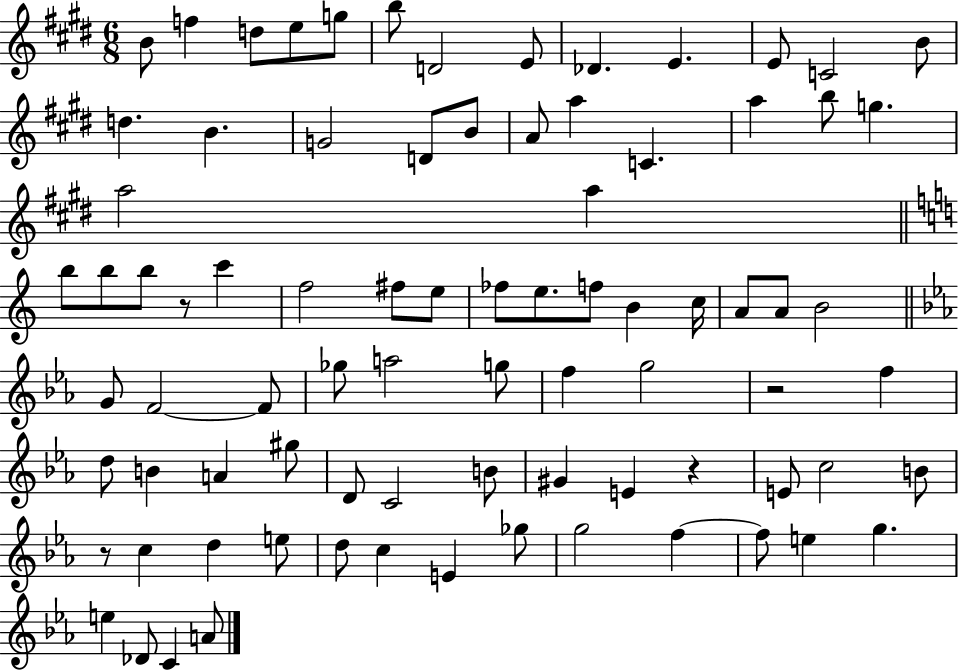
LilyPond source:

{
  \clef treble
  \numericTimeSignature
  \time 6/8
  \key e \major
  b'8 f''4 d''8 e''8 g''8 | b''8 d'2 e'8 | des'4. e'4. | e'8 c'2 b'8 | \break d''4. b'4. | g'2 d'8 b'8 | a'8 a''4 c'4. | a''4 b''8 g''4. | \break a''2 a''4 | \bar "||" \break \key c \major b''8 b''8 b''8 r8 c'''4 | f''2 fis''8 e''8 | fes''8 e''8. f''8 b'4 c''16 | a'8 a'8 b'2 | \break \bar "||" \break \key ees \major g'8 f'2~ f'8 | ges''8 a''2 g''8 | f''4 g''2 | r2 f''4 | \break d''8 b'4 a'4 gis''8 | d'8 c'2 b'8 | gis'4 e'4 r4 | e'8 c''2 b'8 | \break r8 c''4 d''4 e''8 | d''8 c''4 e'4 ges''8 | g''2 f''4~ | f''8 e''4 g''4. | \break e''4 des'8 c'4 a'8 | \bar "|."
}